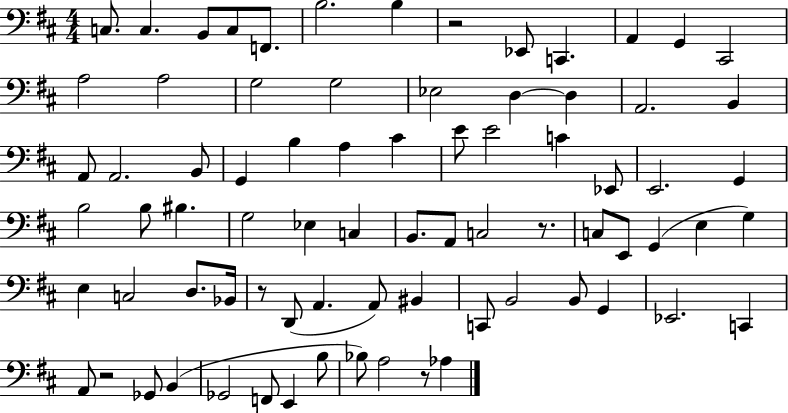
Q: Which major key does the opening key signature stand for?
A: D major